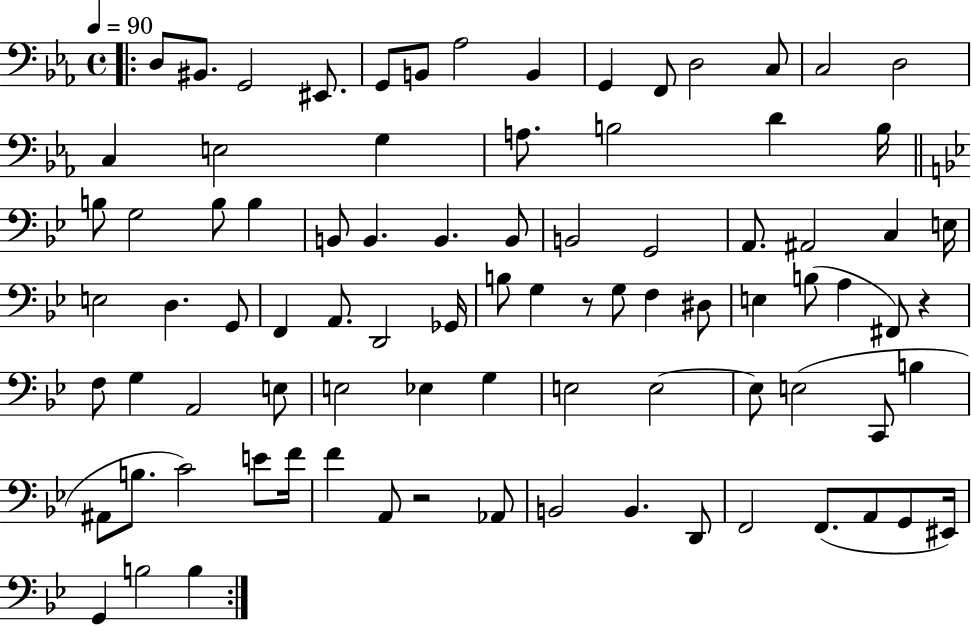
X:1
T:
M:C
L:1/8
Q:1/4=90
K:Eb clef=bass
|: D, ^B,,3/2 G,,4 ^E,,3/2 | G,, =B,, A,4 =B,,2 | G,,2 F,, D,4 C, | C,4 D,4 |
C,2 =E,4 G,2 | =A,3/2 =B,4 D2 =B,/2 ||
K:Gm clef=bass
=B, G,4 =B, =B,2 | =B,, =B,,3 =B,,3 =B,, | =B,,4 G,,4 | A,,3/2 ^A,,4 C,2 =E,/2 |
=E,4 D,3 G,, | F,,2 A,,3/2 D,,4 _G,,/2 | =B, G,2 z G, F,2 ^D, | =E,2 (=B, A,2 ^F,,) z2 |
F, G,2 A,,4 =E, | =E,4 _E,2 G,2 | =E,4 =E,4- | =E, (=E,4 C,, =B,2 |
^A,, =B,3/2 C4) =E F/2 | F2 A,, z4 _A,, | =B,,4 =B,,3 D,, | F,,4 (F,,3/2 A,, G,, ^E,,/2) |
G,,2 =B,4 =B,2 :|